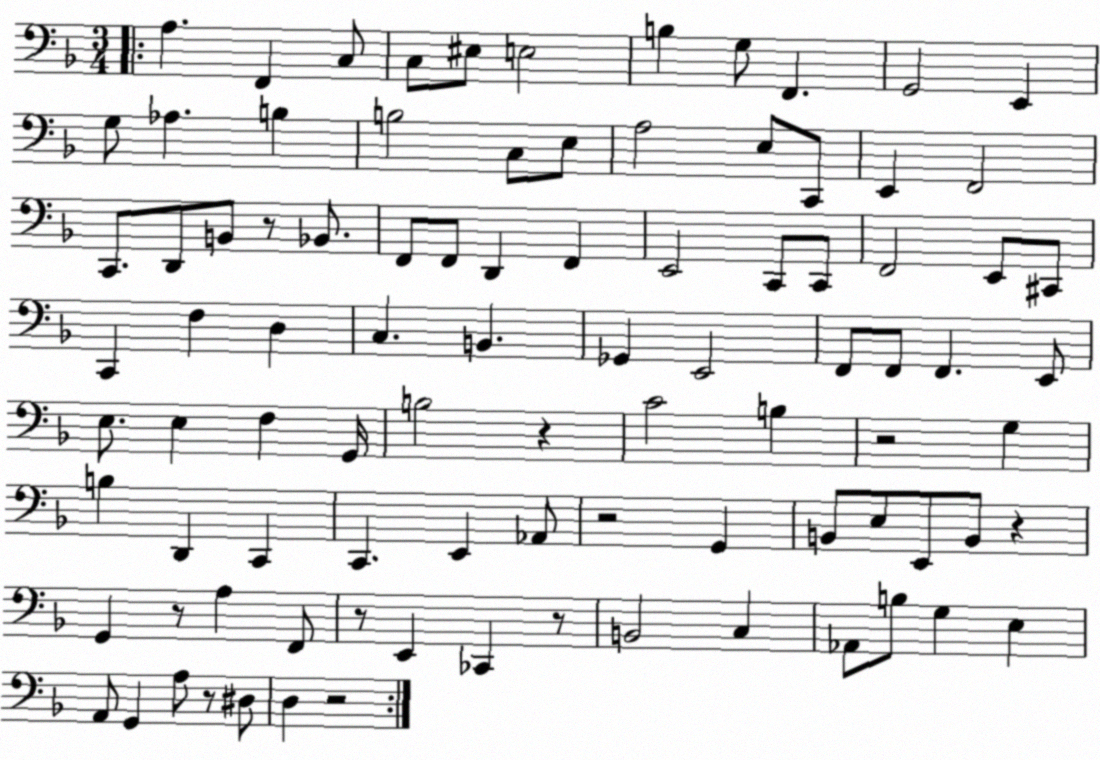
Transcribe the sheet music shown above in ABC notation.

X:1
T:
M:3/4
L:1/8
K:F clef=bass
|: A,3 F,,2 C, | C, ^E, =E,4 | =B,2 G, F,,3 | G,,4 E,,2 |
G, _A,3 =B,2 | =B,4 C, E, | A,4 E, C,, | E,,2 F,,4 |
C,,3/2 D,, =B,, z _B,,3/2 | F,, F,, D,,2 F,,2 | E,,4 C,, C,, | F,,4 E,, ^C,, |
C,,2 F,2 D,2 | C,3 =B,,3 | _G,,2 E,,4 | F,, F,, F,,3 E,, |
E,3/2 E,2 F,2 G,,/2 | =B,4 z2 | C4 =B,2 | z4 G,2 |
=B,2 D,,2 C,,2 | C,,3 E,,2 _A,, | z4 G,,2 | =B,, E, E,, =B,, z2 |
G,,2 z A,2 F,, | z E,,2 _C,,2 z | =B,,4 C,2 | _A,, =B, G,2 E,2 |
A,, G,,2 A, z ^D, | D,2 z4 :|